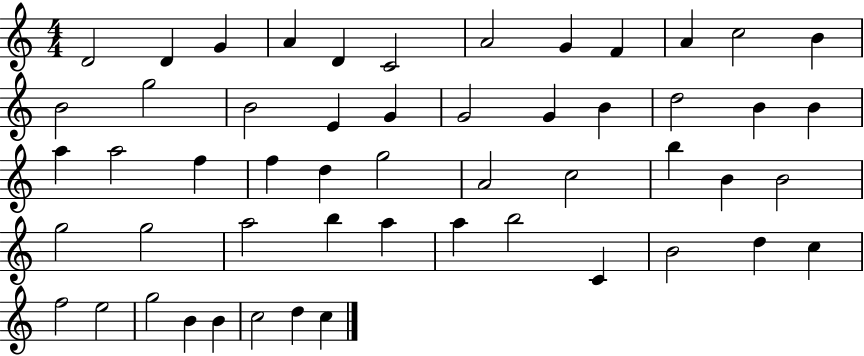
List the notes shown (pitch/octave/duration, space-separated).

D4/h D4/q G4/q A4/q D4/q C4/h A4/h G4/q F4/q A4/q C5/h B4/q B4/h G5/h B4/h E4/q G4/q G4/h G4/q B4/q D5/h B4/q B4/q A5/q A5/h F5/q F5/q D5/q G5/h A4/h C5/h B5/q B4/q B4/h G5/h G5/h A5/h B5/q A5/q A5/q B5/h C4/q B4/h D5/q C5/q F5/h E5/h G5/h B4/q B4/q C5/h D5/q C5/q